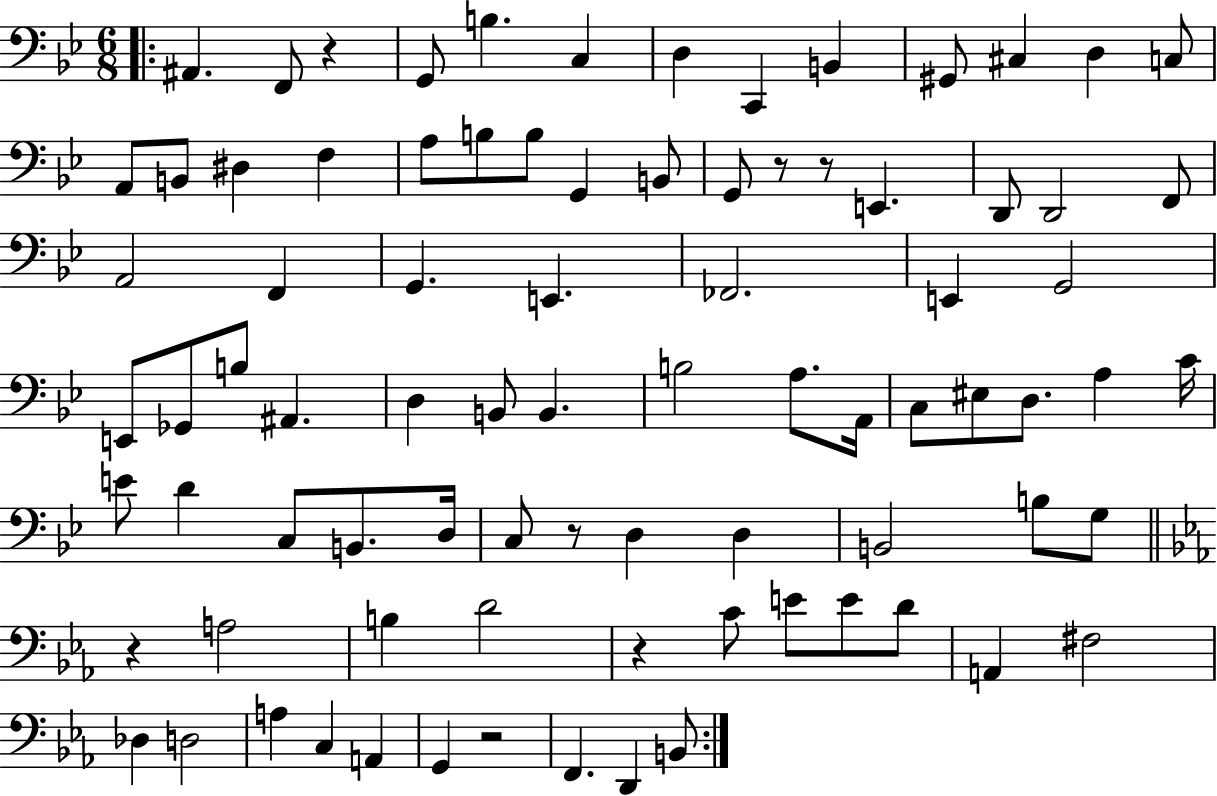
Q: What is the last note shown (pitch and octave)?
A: B2